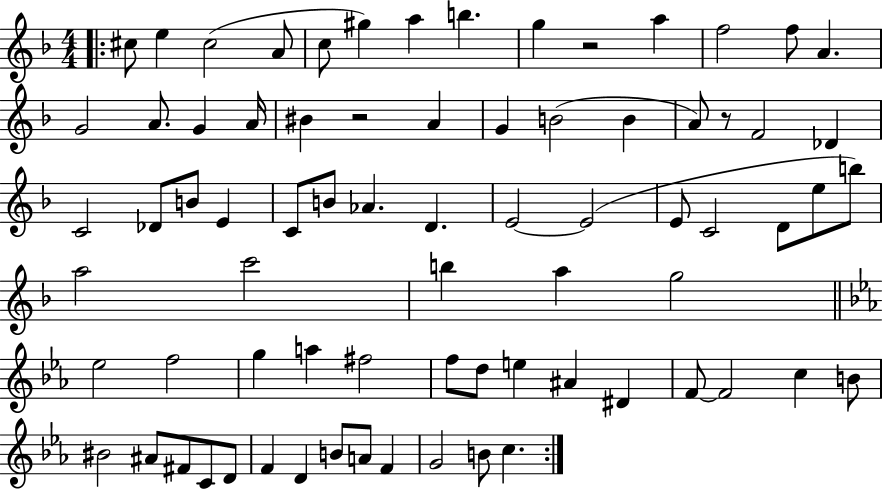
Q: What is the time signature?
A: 4/4